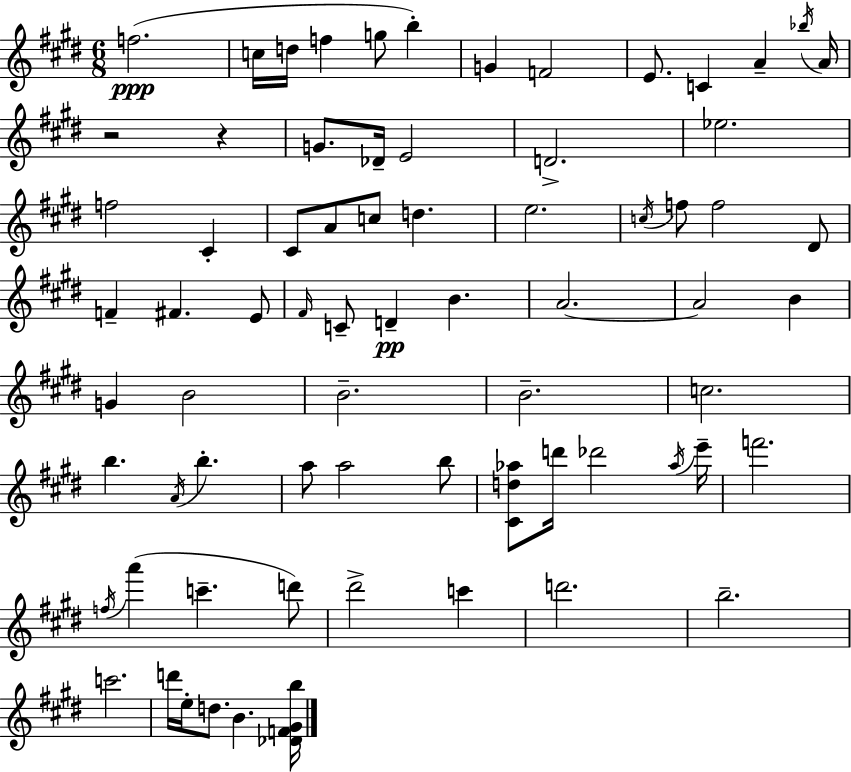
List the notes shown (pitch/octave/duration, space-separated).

F5/h. C5/s D5/s F5/q G5/e B5/q G4/q F4/h E4/e. C4/q A4/q {Bb5/s} A4/s R/h R/q G4/e. Db4/s E4/h D4/h. Eb5/h. F5/h C#4/q C#4/e A4/e C5/e D5/q. E5/h. {C5/s} F5/e F5/h D#4/e F4/q F#4/q. E4/e {F#4/s} C4/e D4/q B4/q. A4/h. A4/h B4/q G4/q B4/h B4/h. B4/h. C5/h. B5/q. {A4/s} B5/q. A5/e A5/h B5/e [C#4,D5,Ab5]/e D6/s Db6/h {Ab5/s} E6/s F6/h. {F5/s} A6/q C6/q. D6/e D#6/h C6/q D6/h. B5/h. C6/h. D6/s E5/s D5/e. B4/q. [Db4,F4,G#4,B5]/s